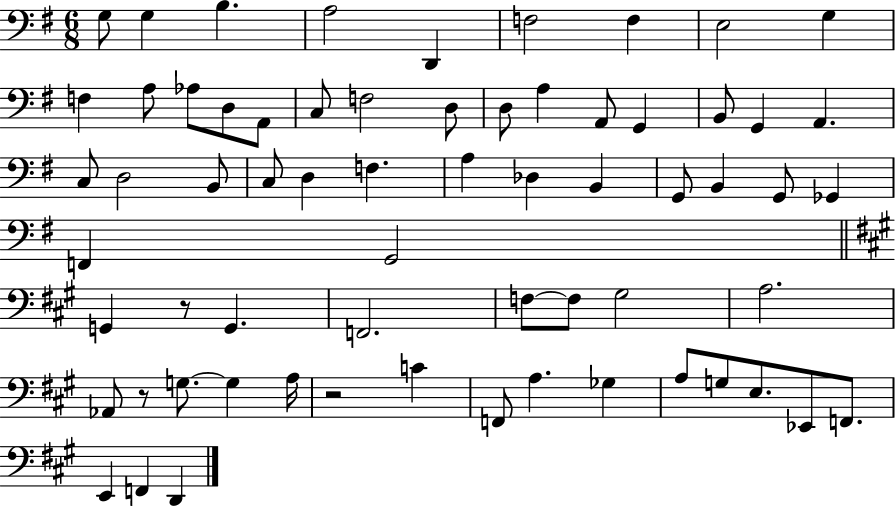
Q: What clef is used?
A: bass